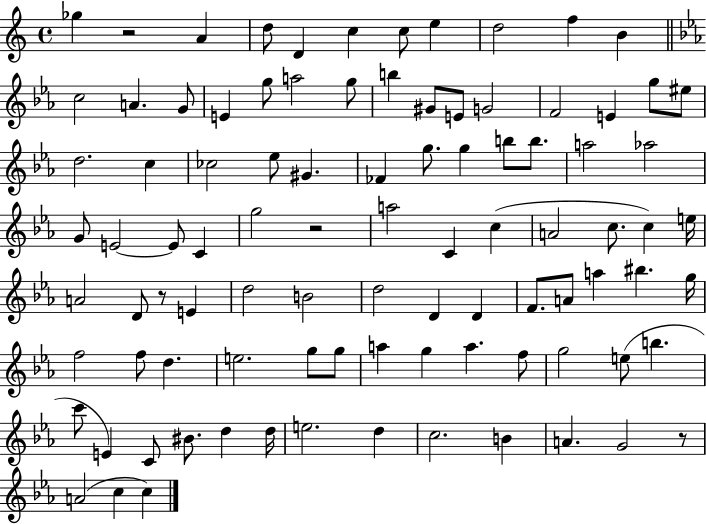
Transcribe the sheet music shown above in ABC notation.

X:1
T:
M:C
L:1/8
K:C
_g2 z4 A2 | d D2 c2 c e2 | d4 f2 B2 ||
K:Eb
c4 =A3 G | =E2 g =a4 g | =b2 ^G =E =G4 | F4 =E2 g ^e |
d6 c2 | _c4 e ^G3 | _F2 g3/2 g2 =b =b3/2 | =a4 _a4 |
G =E4- =E C2 | g4 z4 | =a4 C2 (c2 | =A4 c3/2 c2) =e/2 |
=A4 D z =E2 | d4 =B4 | d4 D2 D2 | F3/2 =A =a2 ^b3 g/2 |
f4 f d3 | =e6 g g | =a2 g2 =a3 f | g4 (=e =b3 |
c' =E2) C ^B3/2 d2 d/2 | =e6 d2 | c6 =B2 | =A3 G4 z |
(=A4 c2 c2) |]